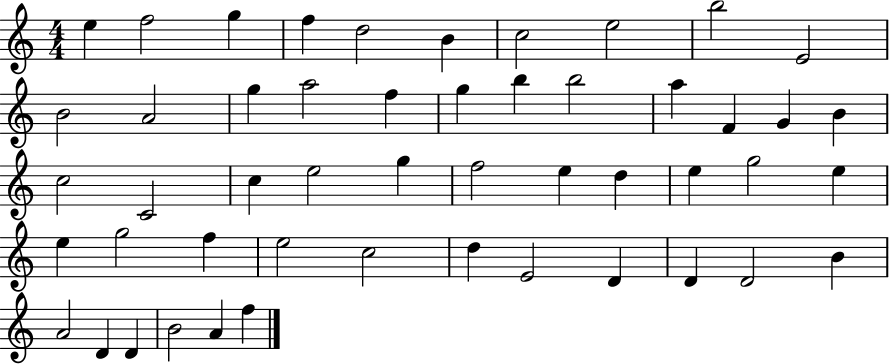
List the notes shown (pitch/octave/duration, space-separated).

E5/q F5/h G5/q F5/q D5/h B4/q C5/h E5/h B5/h E4/h B4/h A4/h G5/q A5/h F5/q G5/q B5/q B5/h A5/q F4/q G4/q B4/q C5/h C4/h C5/q E5/h G5/q F5/h E5/q D5/q E5/q G5/h E5/q E5/q G5/h F5/q E5/h C5/h D5/q E4/h D4/q D4/q D4/h B4/q A4/h D4/q D4/q B4/h A4/q F5/q